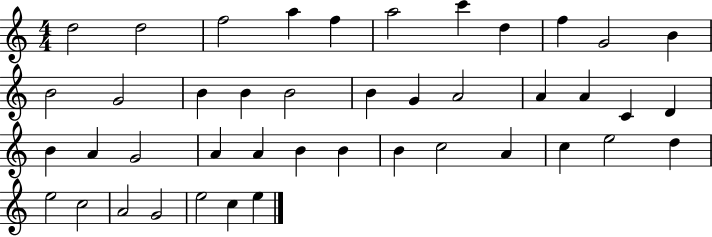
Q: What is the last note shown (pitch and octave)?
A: E5